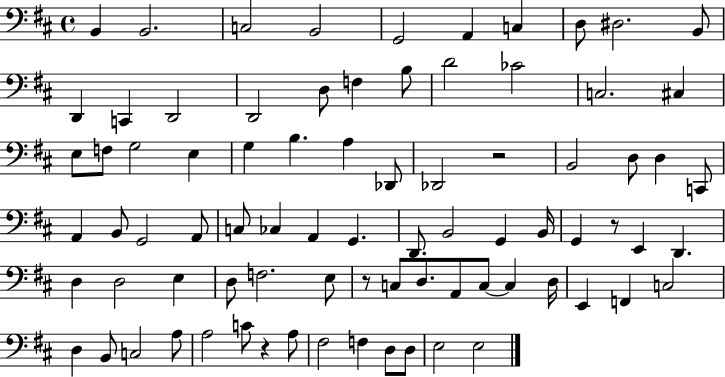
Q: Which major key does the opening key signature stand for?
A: D major